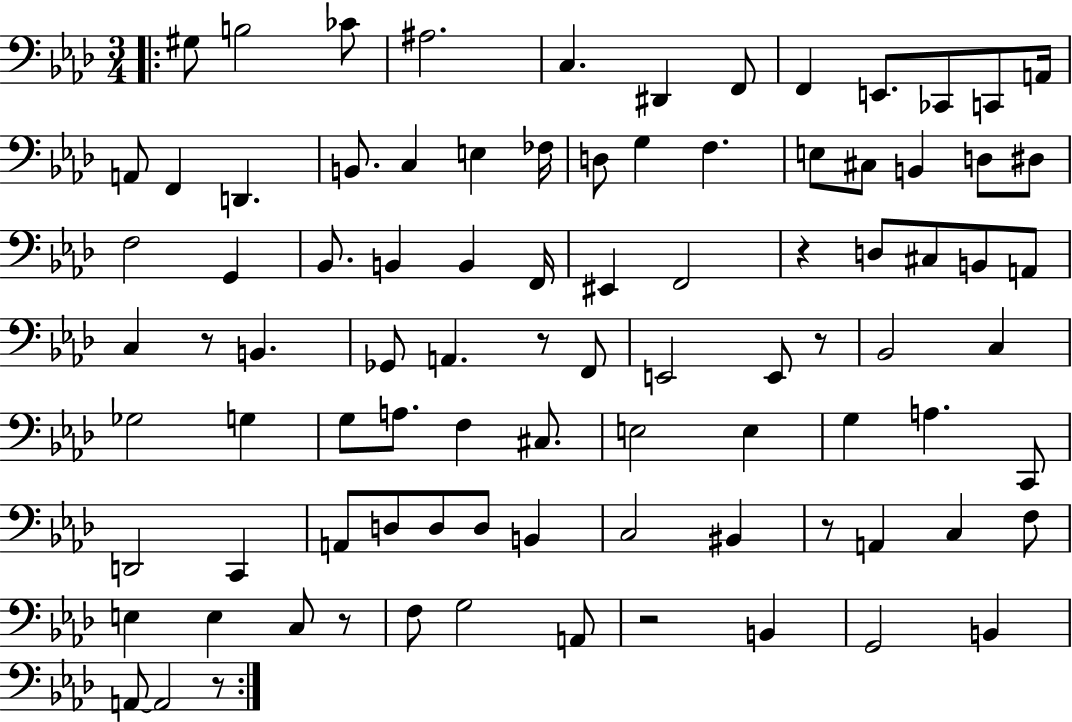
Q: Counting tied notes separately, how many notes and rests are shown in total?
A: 90